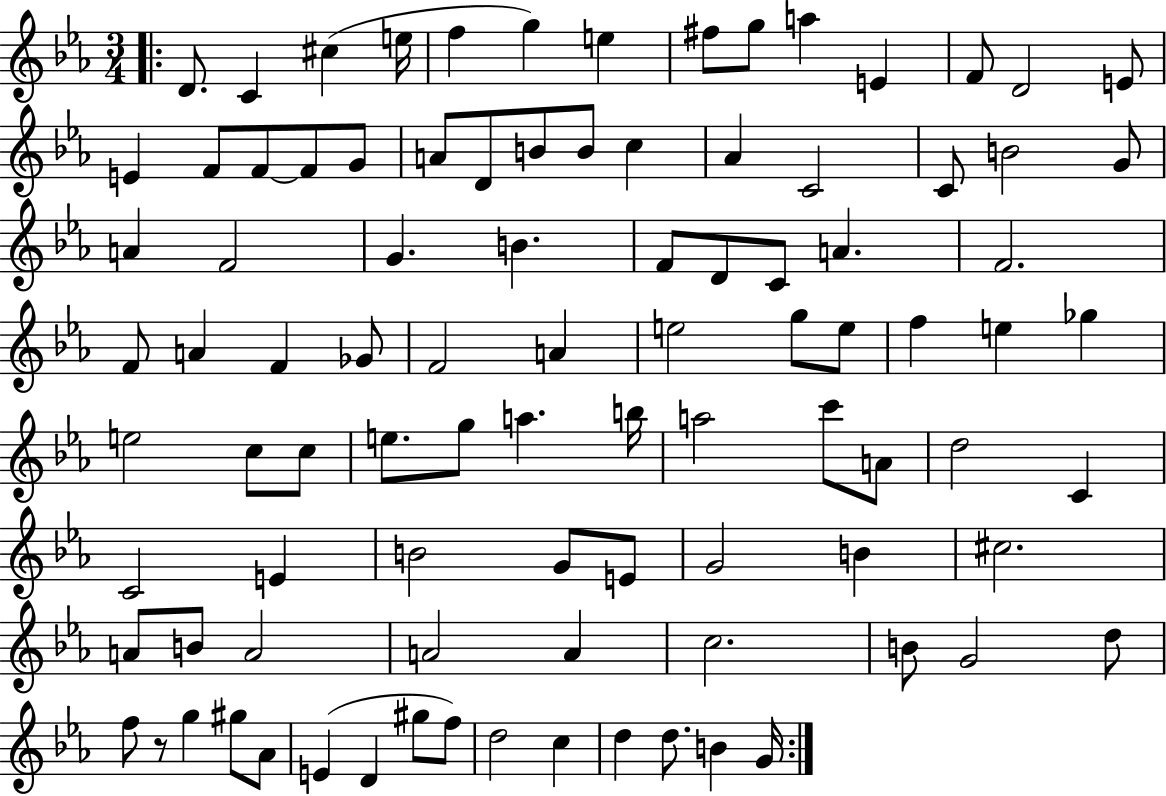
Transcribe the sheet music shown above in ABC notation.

X:1
T:
M:3/4
L:1/8
K:Eb
|: D3/2 C2 (^c2 =e/2 | f2 g2) =e2 | ^f g =a2 =E2 | F D4 =E |
=E2 F F- F G | =A D =B =B c2 | A2 C4 | C =B4 G |
=A2 F4 | G3 =B3 | F D C =A3 | F6 |
F =A2 F2 _G | F4 =A2 | =e4 g =e | f2 =e2 _g2 |
=e4 c c | =e3/2 g =a3 =b/2 | =a4 c' =A | d4 C2 |
C4 =E2 | =B4 G =E | G4 =B2 | ^c6 |
=A =B =A4 | =A4 =A2 | c6 | =B G4 d |
f z g2 ^g A | (=E2 D2 ^g f) | d4 c2 | d2 d3/2 =B2 G/2 :|